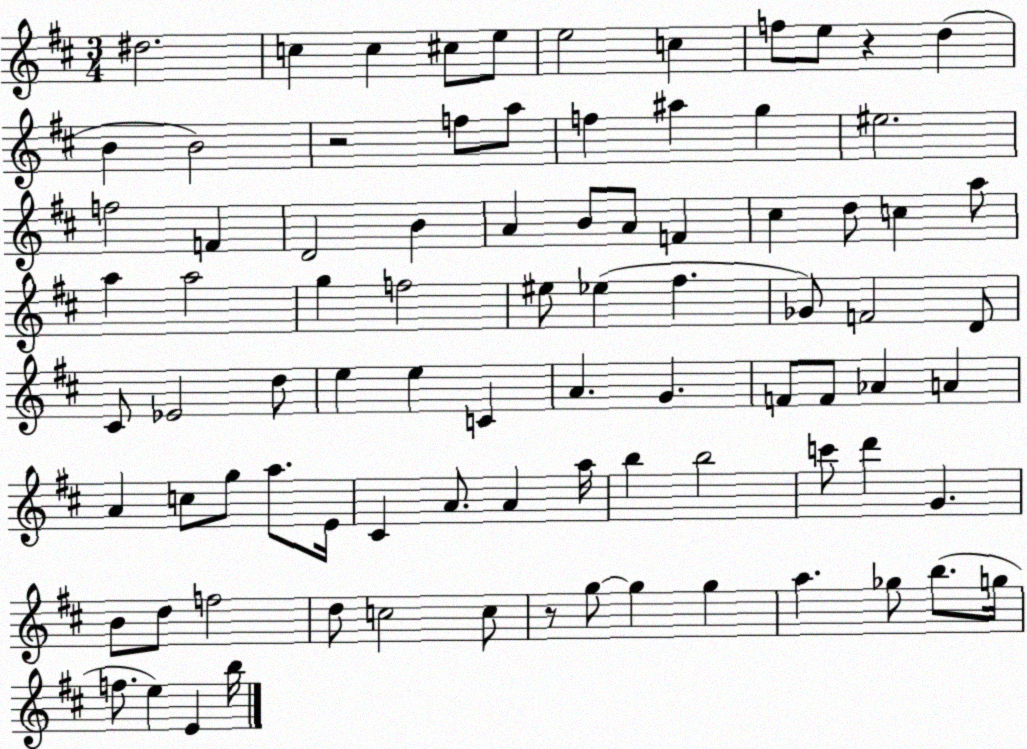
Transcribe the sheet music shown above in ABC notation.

X:1
T:
M:3/4
L:1/8
K:D
^d6 | =c2 =c2 ^c e | e4 =c2 | =f e z2 (d2 |
B2 B4) | z4 =f a | =f2 ^a2 g2 | ^e6 |
=f4 =F2 | D4 B2 | A2 B A =F2 | c2 d =c2 a |
a2 a4 | g2 =f4 | ^e (_e2 f3 | _G) =F4 D |
C _E4 d | e2 e2 =C2 | A3 G3 | =F =F _A2 =A2 |
A2 =c g a3/2 E/2 | C2 A3/2 A2 a/2 | b2 b4 | =c' d'2 G3 |
B d =f4 | d =c4 =c | z g- g2 g2 | a3 _g (b3/2 =g/2 |
=f3/2 e2) E2 b/2 |]